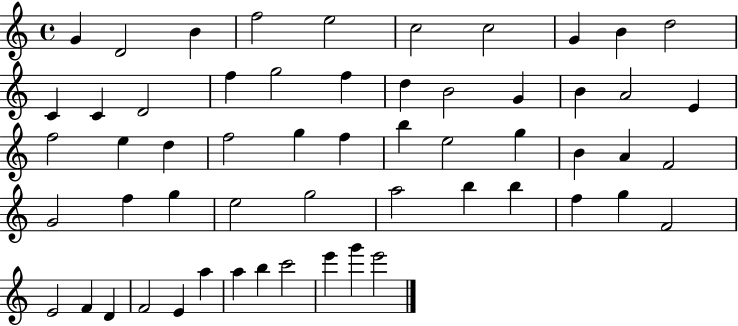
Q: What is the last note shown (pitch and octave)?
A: E6